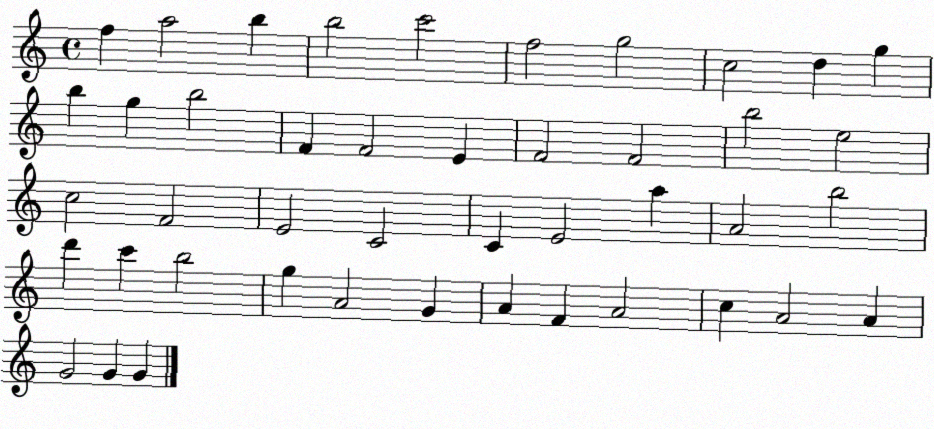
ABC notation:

X:1
T:
M:C
L:1/8
K:C
f2 a4 b2 | b4 c'4 | f4 g4 | c4 d2 g2 |
b2 g2 b4 | F2 F4 E2 | F4 F4 | b4 e4 |
c4 F4 | E4 C4 | C2 E4 a2 | A4 b4 |
d'2 c'2 b4 | g2 A4 G2 | A2 F2 A4 | c2 A4 A2 |
G4 G2 G2 |]